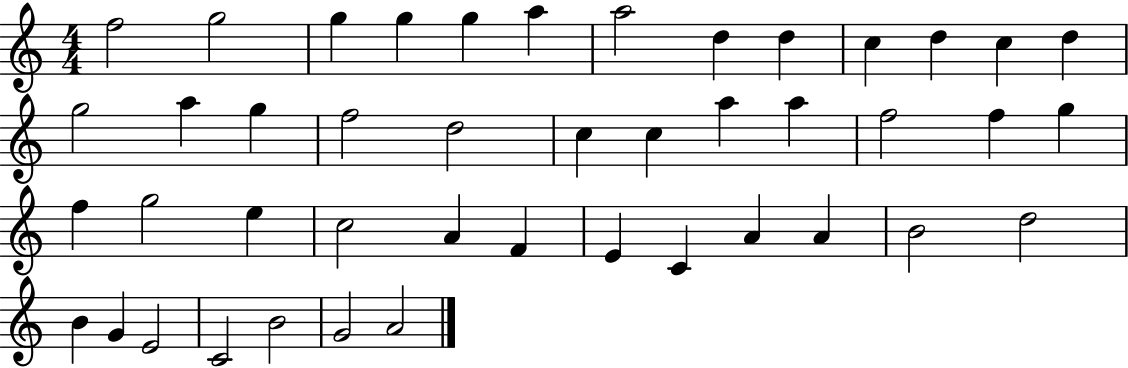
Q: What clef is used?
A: treble